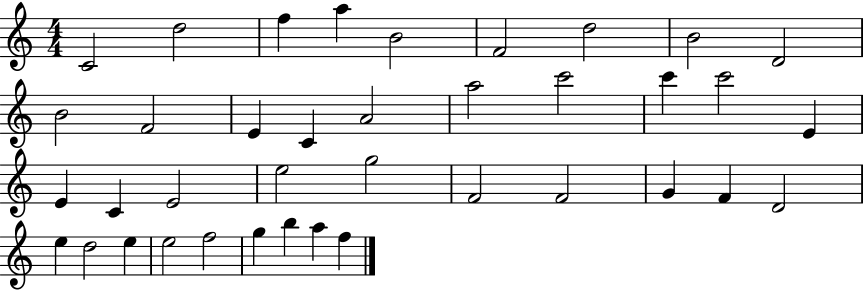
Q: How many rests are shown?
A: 0